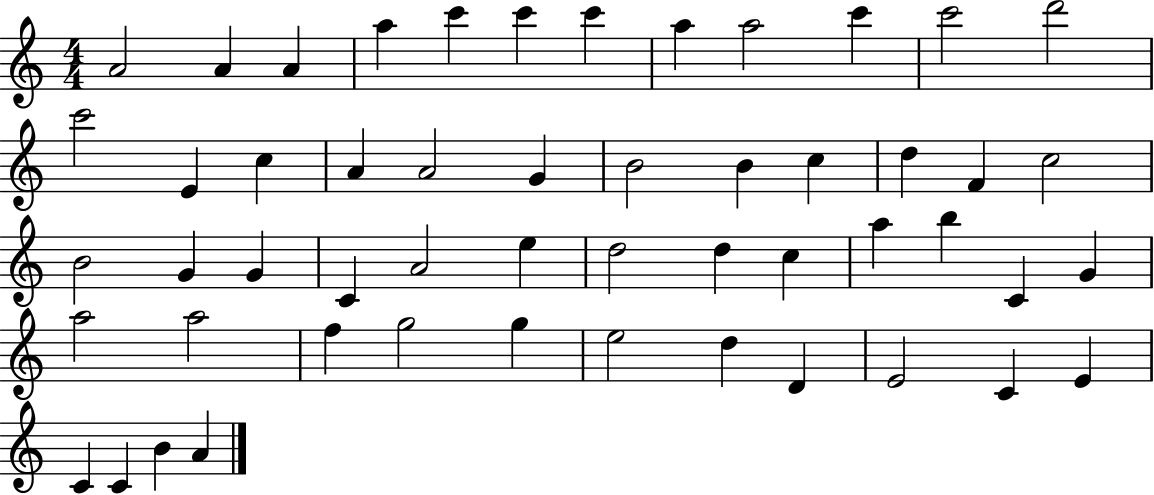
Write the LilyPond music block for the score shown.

{
  \clef treble
  \numericTimeSignature
  \time 4/4
  \key c \major
  a'2 a'4 a'4 | a''4 c'''4 c'''4 c'''4 | a''4 a''2 c'''4 | c'''2 d'''2 | \break c'''2 e'4 c''4 | a'4 a'2 g'4 | b'2 b'4 c''4 | d''4 f'4 c''2 | \break b'2 g'4 g'4 | c'4 a'2 e''4 | d''2 d''4 c''4 | a''4 b''4 c'4 g'4 | \break a''2 a''2 | f''4 g''2 g''4 | e''2 d''4 d'4 | e'2 c'4 e'4 | \break c'4 c'4 b'4 a'4 | \bar "|."
}